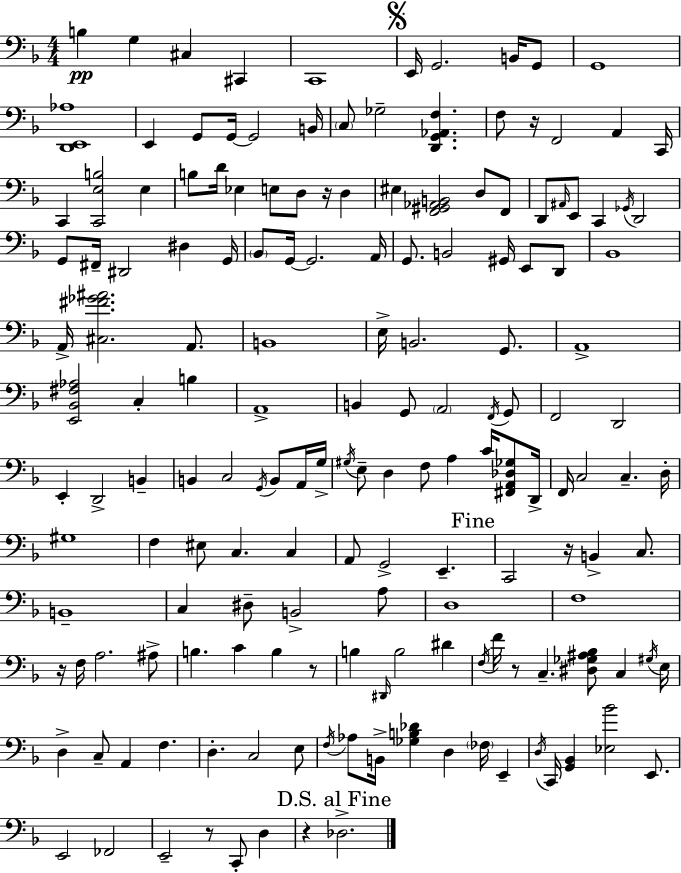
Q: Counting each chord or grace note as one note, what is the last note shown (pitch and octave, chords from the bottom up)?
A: Db3